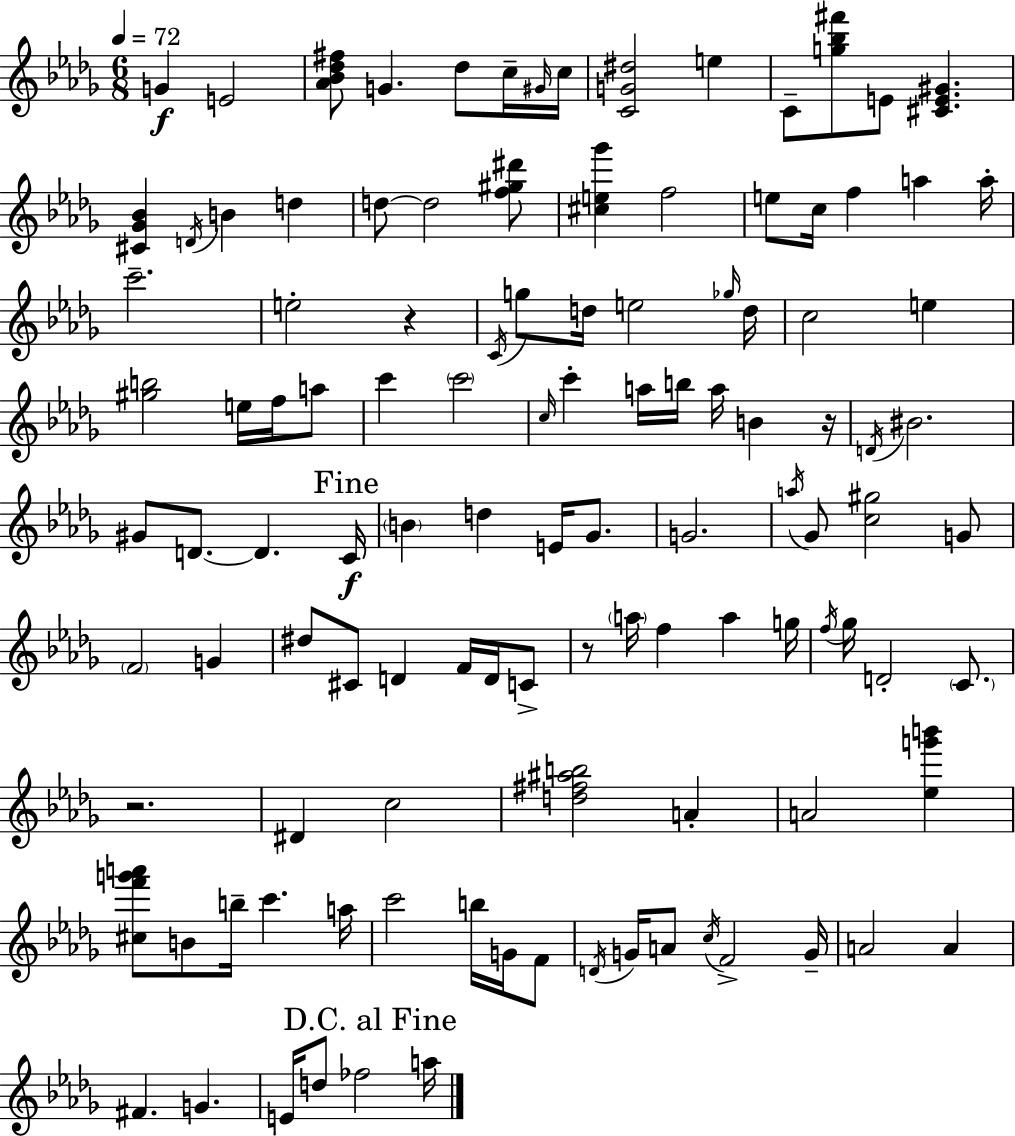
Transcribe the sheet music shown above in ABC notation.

X:1
T:
M:6/8
L:1/8
Q:1/4=72
K:Bbm
!f!=G2 =E4 | [ABd^f] =G3 d !tenuto!c/2 {^G/2} c/2 | [C=G^d]4 =e2 | !tenuto!C [=gb^f'] =E [^C=E^G]3 |
[^CGB]2 {/=D/2} =B2 =d2 | =d- =d4 [f^g^d'] | [^c=eg']2 f4 | =e c/2 f2 =a2 .=a/2 |
!tenuto!c'6 | .=e4 z2 | {/C/2} =g =d/2 =e4 {_g/2} =d/2 | c4 =e2 |
[^g=b]4 =e/2 f/2 =a | c'2 c'4 | {c/2} .c'2 =a/2 =b/2 =a/2 =B2 z/2 | {/=D/2} ^B6 |
^G =D3/2- =D3 !f!C/2 "^Fine"| =B2 =d2 =E/2 G3/2 | =G6 | {/=a/2} G [c^g]4 =G |
F4 =G2 | ^d ^C =D2 F/2 =D/2 !accent!=C | z =a/2 f2 =a2 =g/2 | {/f/2} g/2 .=D4 C3/2 |
z6 | ^D2 c4 | [=d^f^a=b]4 .=A2 | =A4 [e=g'=b']2 |
[^cf'=g'=a'] =B !tenuto!=b/2 =c'3 =a/2 | c'4 =b/2 =G/2 F | {/=D/2} =G/2 =A {/c/2} !accent!F4 !tenuto!=G/2 | =A4 =A2 |
^F3 =G3 | =E/2 =d _f4 =a/2 "^D.C. al Fine"|]